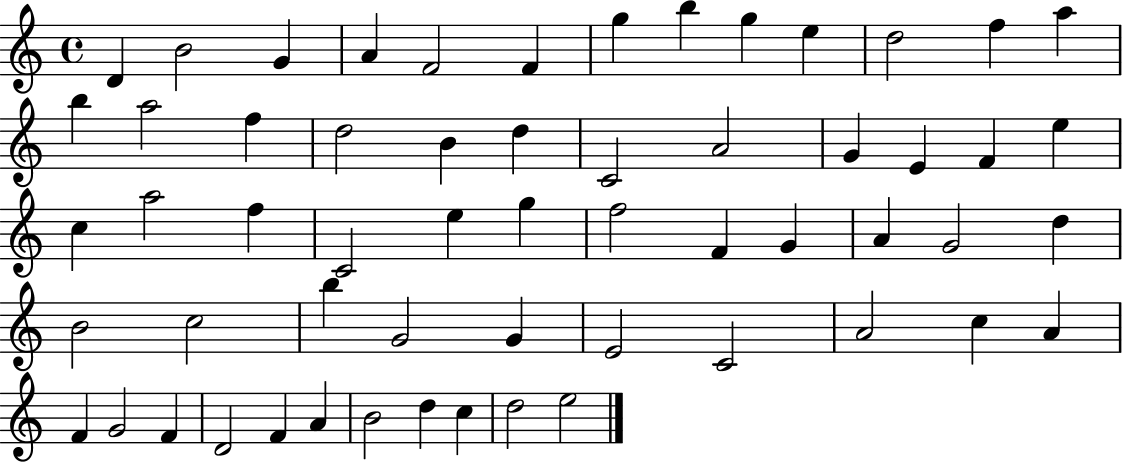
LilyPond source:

{
  \clef treble
  \time 4/4
  \defaultTimeSignature
  \key c \major
  d'4 b'2 g'4 | a'4 f'2 f'4 | g''4 b''4 g''4 e''4 | d''2 f''4 a''4 | \break b''4 a''2 f''4 | d''2 b'4 d''4 | c'2 a'2 | g'4 e'4 f'4 e''4 | \break c''4 a''2 f''4 | c'2 e''4 g''4 | f''2 f'4 g'4 | a'4 g'2 d''4 | \break b'2 c''2 | b''4 g'2 g'4 | e'2 c'2 | a'2 c''4 a'4 | \break f'4 g'2 f'4 | d'2 f'4 a'4 | b'2 d''4 c''4 | d''2 e''2 | \break \bar "|."
}